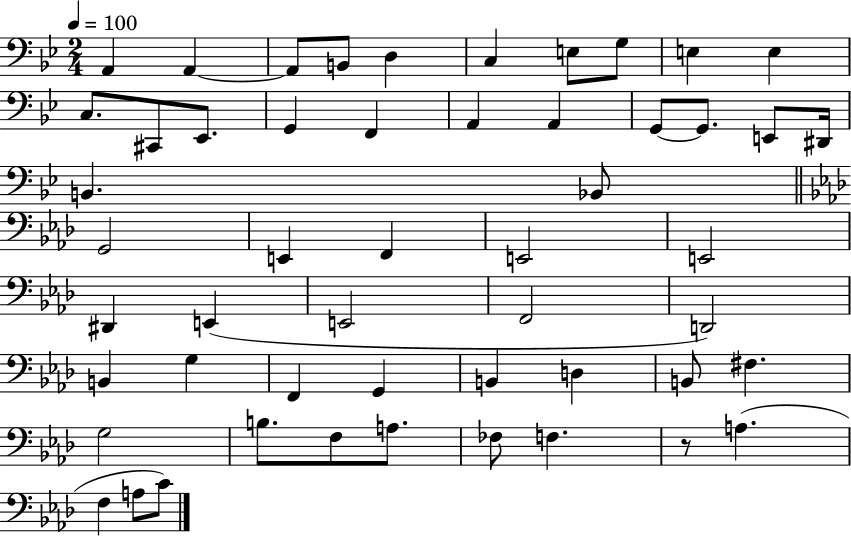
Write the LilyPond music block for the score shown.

{
  \clef bass
  \numericTimeSignature
  \time 2/4
  \key bes \major
  \tempo 4 = 100
  a,4 a,4~ | a,8 b,8 d4 | c4 e8 g8 | e4 e4 | \break c8. cis,8 ees,8. | g,4 f,4 | a,4 a,4 | g,8~ g,8. e,8 dis,16 | \break b,4. bes,8 | \bar "||" \break \key f \minor g,2 | e,4 f,4 | e,2 | e,2 | \break dis,4 e,4( | e,2 | f,2 | d,2) | \break b,4 g4 | f,4 g,4 | b,4 d4 | b,8 fis4. | \break g2 | b8. f8 a8. | fes8 f4. | r8 a4.( | \break f4 a8 c'8) | \bar "|."
}